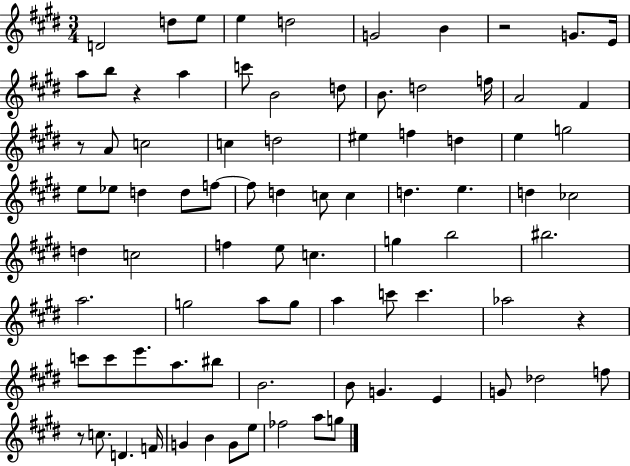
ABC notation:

X:1
T:
M:3/4
L:1/8
K:E
=D4 =d e | e2 =d4 | =G4 B2 | z4 =G3/2 E/2 |
a b z2 a2 | =c' B4 =d | B3/2 =d4 =f/2 | A4 F2 |
z A =c4 | =c2 =d4 | ^e2 =f2 =d2 | e2 =g4 |
e _e =d2 =d =f- | =f =d2 =c =c2 | =d3 e3 | =d2 _c4 |
=d2 =c4 | =f2 e =c3 | =g2 b4 | ^b6 |
a6 | =g4 a =g | a2 =c' =c'3 | _a4 z2 |
=c' =c' e'3/2 a3/2 ^b | B6 | B =G3 E2 | =G _d4 =f |
z =c3/2 =D3 =F/2 | =G2 B2 =G e | _f4 a =g |]